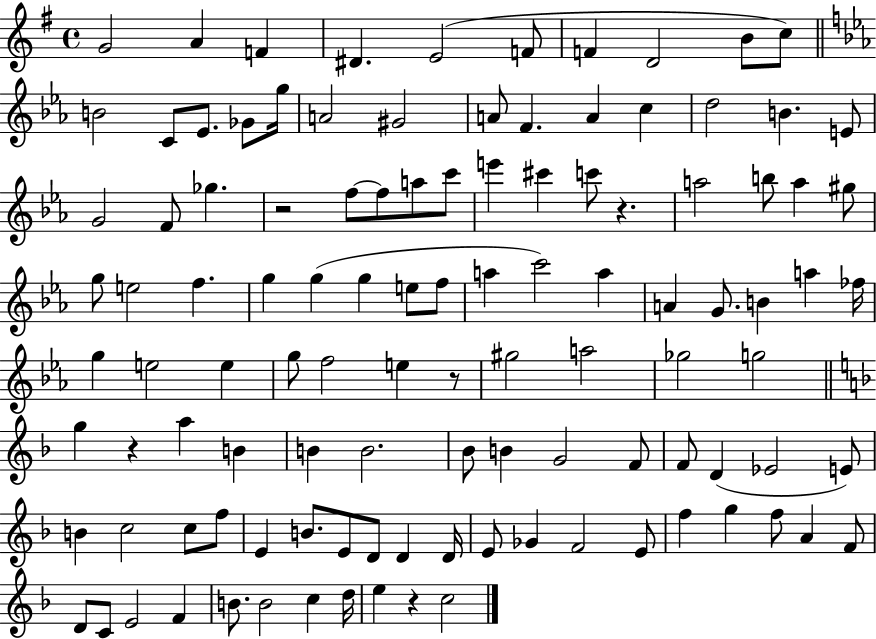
{
  \clef treble
  \time 4/4
  \defaultTimeSignature
  \key g \major
  g'2 a'4 f'4 | dis'4. e'2( f'8 | f'4 d'2 b'8 c''8) | \bar "||" \break \key c \minor b'2 c'8 ees'8. ges'8 g''16 | a'2 gis'2 | a'8 f'4. a'4 c''4 | d''2 b'4. e'8 | \break g'2 f'8 ges''4. | r2 f''8~ f''8 a''8 c'''8 | e'''4 cis'''4 c'''8 r4. | a''2 b''8 a''4 gis''8 | \break g''8 e''2 f''4. | g''4 g''4( g''4 e''8 f''8 | a''4 c'''2) a''4 | a'4 g'8. b'4 a''4 fes''16 | \break g''4 e''2 e''4 | g''8 f''2 e''4 r8 | gis''2 a''2 | ges''2 g''2 | \break \bar "||" \break \key d \minor g''4 r4 a''4 b'4 | b'4 b'2. | bes'8 b'4 g'2 f'8 | f'8 d'4( ees'2 e'8) | \break b'4 c''2 c''8 f''8 | e'4 b'8. e'8 d'8 d'4 d'16 | e'8 ges'4 f'2 e'8 | f''4 g''4 f''8 a'4 f'8 | \break d'8 c'8 e'2 f'4 | b'8. b'2 c''4 d''16 | e''4 r4 c''2 | \bar "|."
}